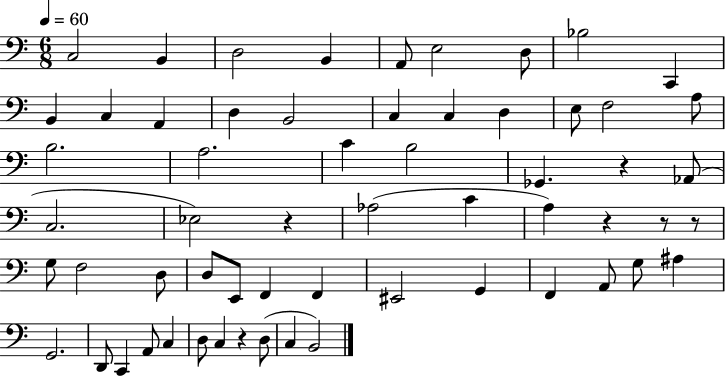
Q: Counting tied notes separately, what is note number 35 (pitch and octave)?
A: D3